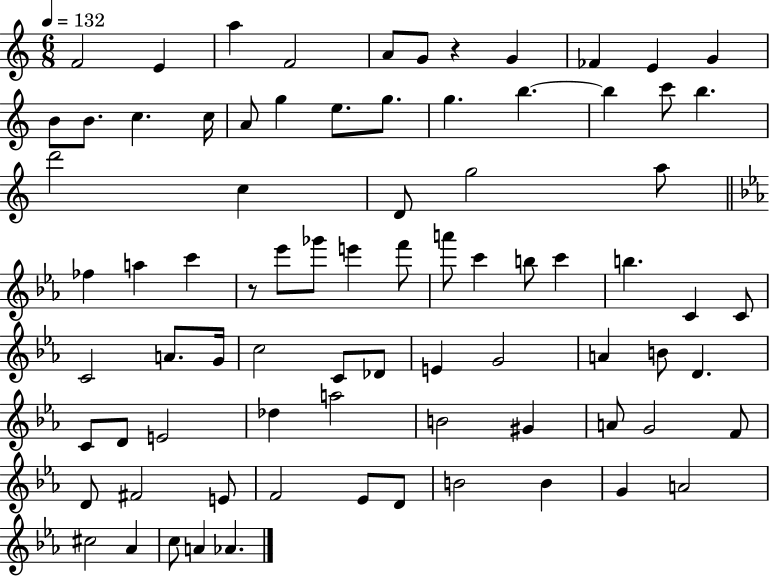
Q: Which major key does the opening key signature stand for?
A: C major